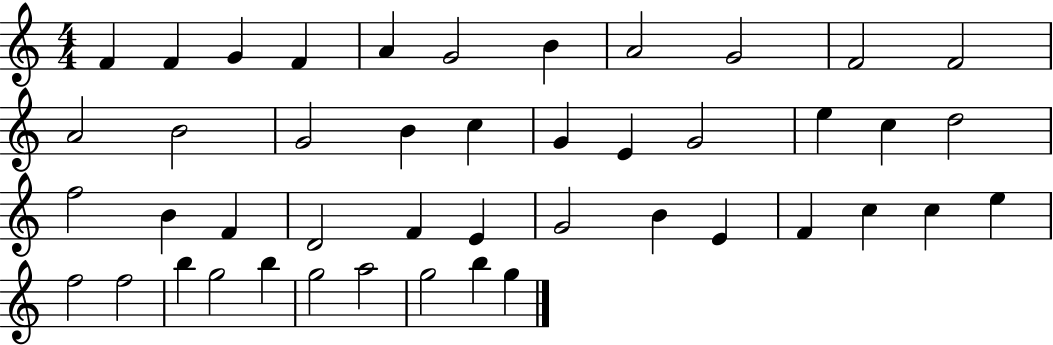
X:1
T:
M:4/4
L:1/8
K:C
F2 F2 G2 F2 | A2 G4 B2 | A4 G4 | F4 F4 |
A4 B4 | G4 B2 c2 | G2 E2 G4 | e2 c2 d4 |
f4 B2 F2 | D4 F2 E2 | G4 B2 E2 | F2 c2 c2 e2 |
f4 f4 | b2 g4 b2 | g4 a4 | g4 b2 g2 |]